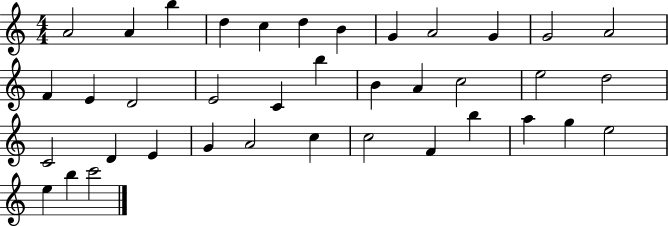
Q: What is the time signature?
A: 4/4